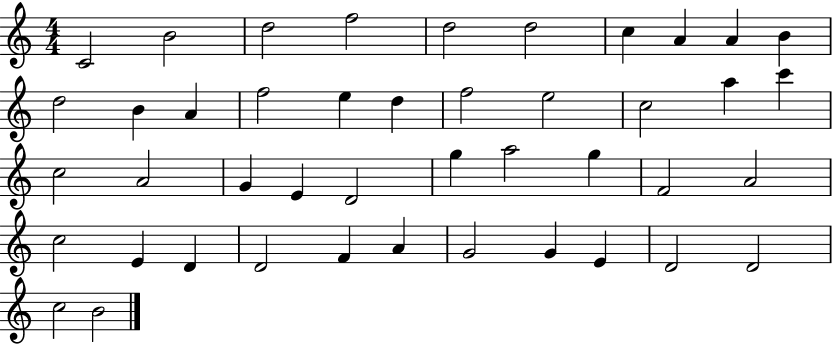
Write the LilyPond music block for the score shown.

{
  \clef treble
  \numericTimeSignature
  \time 4/4
  \key c \major
  c'2 b'2 | d''2 f''2 | d''2 d''2 | c''4 a'4 a'4 b'4 | \break d''2 b'4 a'4 | f''2 e''4 d''4 | f''2 e''2 | c''2 a''4 c'''4 | \break c''2 a'2 | g'4 e'4 d'2 | g''4 a''2 g''4 | f'2 a'2 | \break c''2 e'4 d'4 | d'2 f'4 a'4 | g'2 g'4 e'4 | d'2 d'2 | \break c''2 b'2 | \bar "|."
}